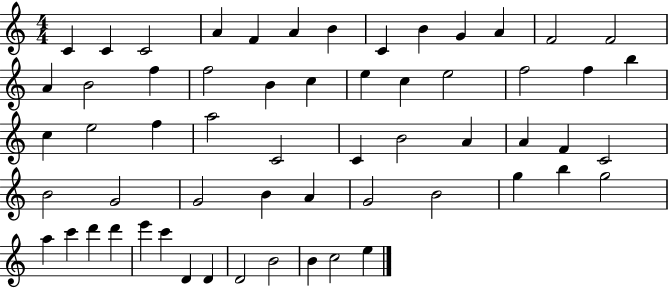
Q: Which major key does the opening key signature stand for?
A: C major